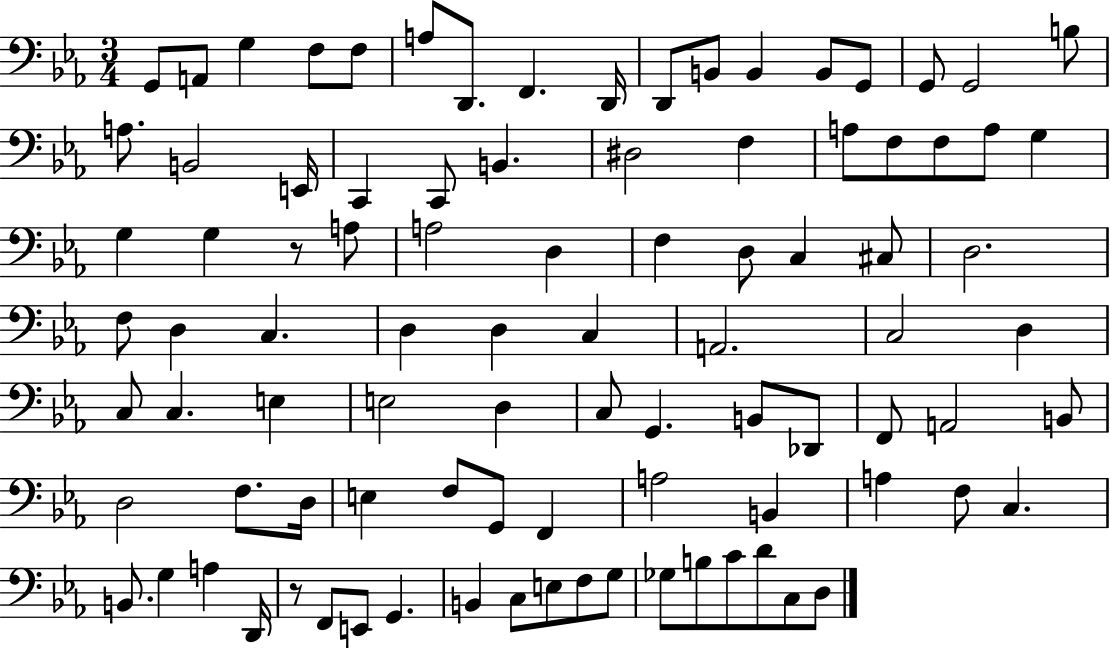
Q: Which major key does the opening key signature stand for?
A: Eb major